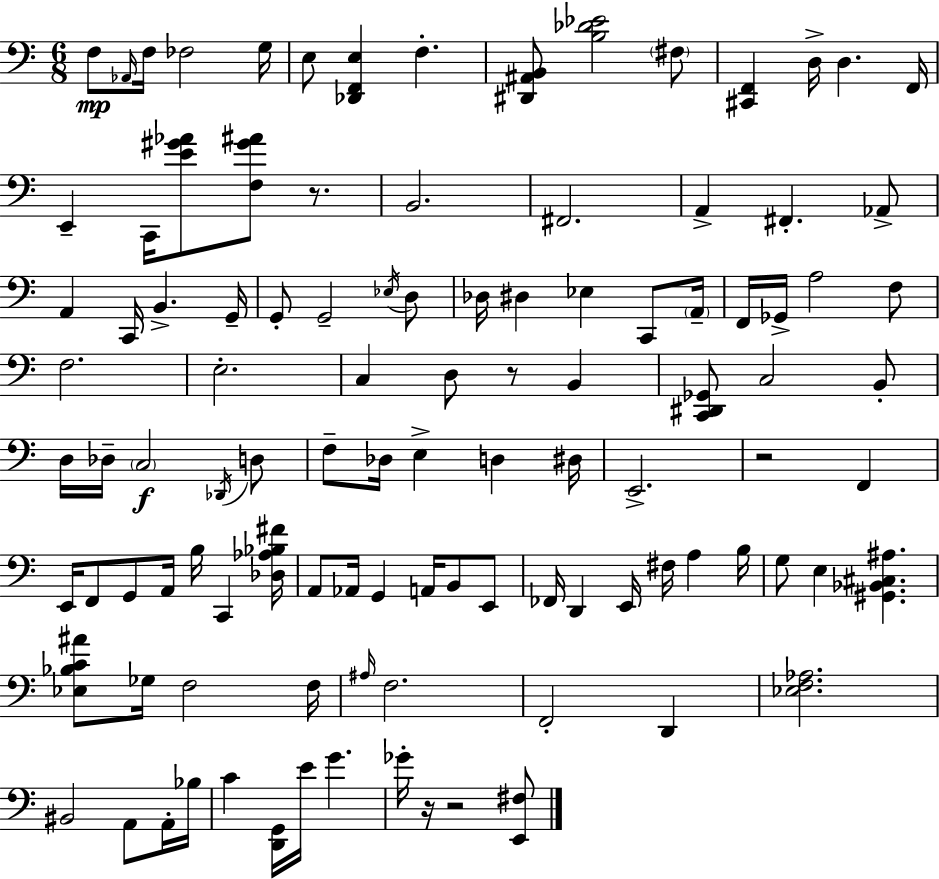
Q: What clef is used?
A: bass